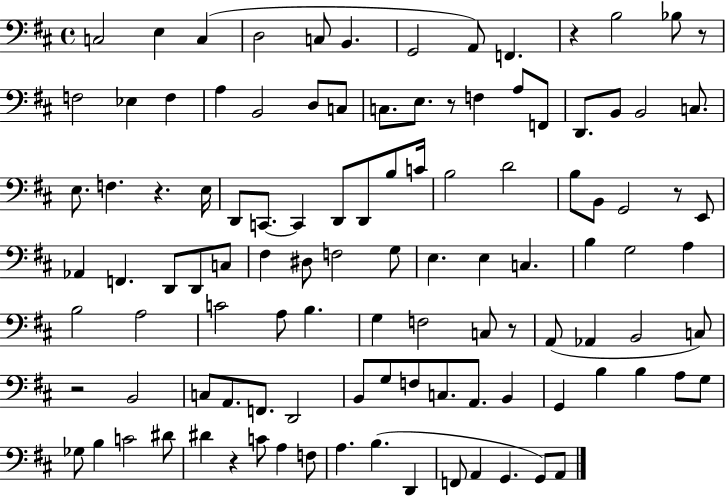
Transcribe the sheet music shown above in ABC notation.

X:1
T:
M:C
L:1/8
K:D clef=bass
=C,4 E,2 (=C,2 | D,4 =C, B,,3 | G,,4 A,,) =F,,3 | z2 B,4 _B, z |
=F,4 _E,2 =F,2 | A,2 B,,4 D, =C, | =C,3/2 E,3/2 z =F,2 A, =F,, | D,,3/2 B,, B,,4 =C,3/2 |
E,3/2 =F,3 z3 E,/2 | D,, =C,,3/2- =C,,2 D,, D,, B, =C/2 | B,4 D4 | B, B,, G,,4 z E,, |
_A,,2 =F,,3 D,, D,, =C, | F,2 ^D, =F,4 G, | E,3 E,2 =C,3 | B,2 G,4 A,2 |
B,4 A,4 | =C4 A, B,3 | G,2 =F,4 =C, z | (A,, _A,,2 B,,4 =C,) |
z4 B,,4 | =C, A,,3/2 =F,,3/2 D,,4 | B,, G, =F, =C,3/2 A,,3/2 B,,2 | G,,2 B,2 B,2 A, G, |
_G, B,2 =C4 ^D | ^D2 z2 =C A,2 =F, | A,3 (B,3 D,,2 | =F,, A,,2 G,,3 G,,) A,, |]